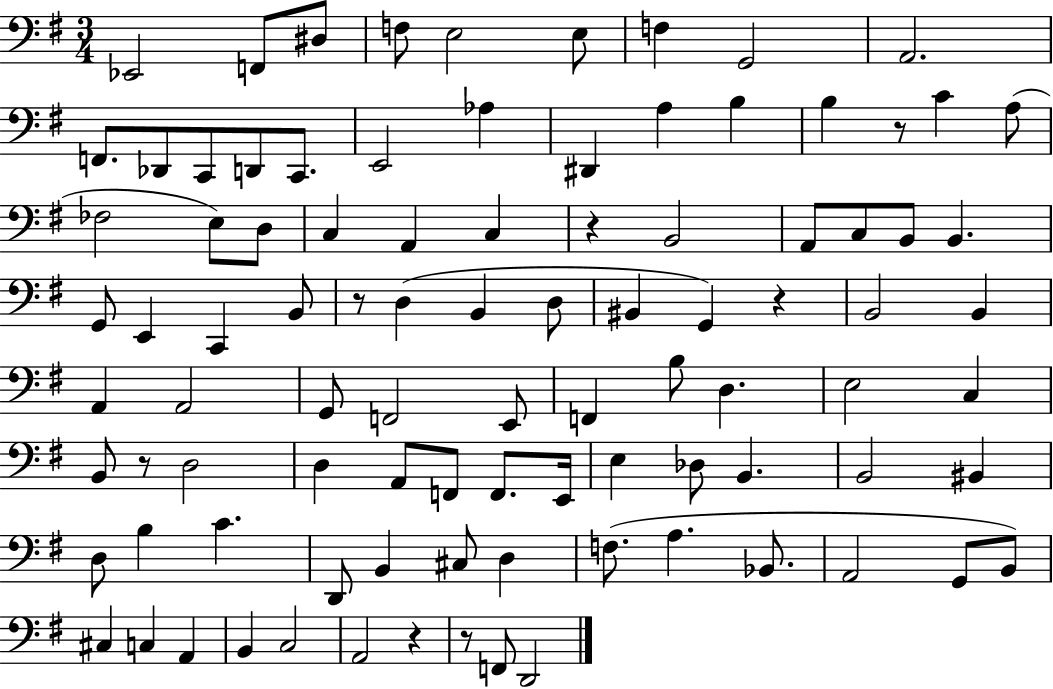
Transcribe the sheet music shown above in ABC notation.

X:1
T:
M:3/4
L:1/8
K:G clef=bass
_E,,4 =F,, ^D, | =F, E,4 E, | =F,2 G,,4 | A,,6 |
=F,,3/2 _D,, C,, =D,, C,,3/2 | E,,4 _A,2 | ^D,,2 A,2 B,2 | B,2 z C2 (A, |
_F,4 E,) D, | C,2 A,,2 C,2 | z2 B,,4 | A,, C, B,, B,,3 |
G,, E,,2 C,,2 B,, | z (D,2 B,,2 D, | ^B,,2 G,,2) z2 | B,,4 B,,2 |
A,,2 A,,4 | G,, =F,,4 E,, | =F,,2 B, D,3 | E,4 C,2 |
B,, z D,4 | D,2 A,, =F,, =F,,3/2 E,,/2 | E,2 _D, B,,3 | B,,4 ^B,,2 |
D, B,2 C3 | D,, B,,2 ^C, D,2 | (=F,3/2 A,3 _B,,3/2 | A,,4 G,, B,,) |
^C,2 =C,2 A,,2 | B,,2 C,4 | A,,4 z2 | z =F,, D,,4 |]